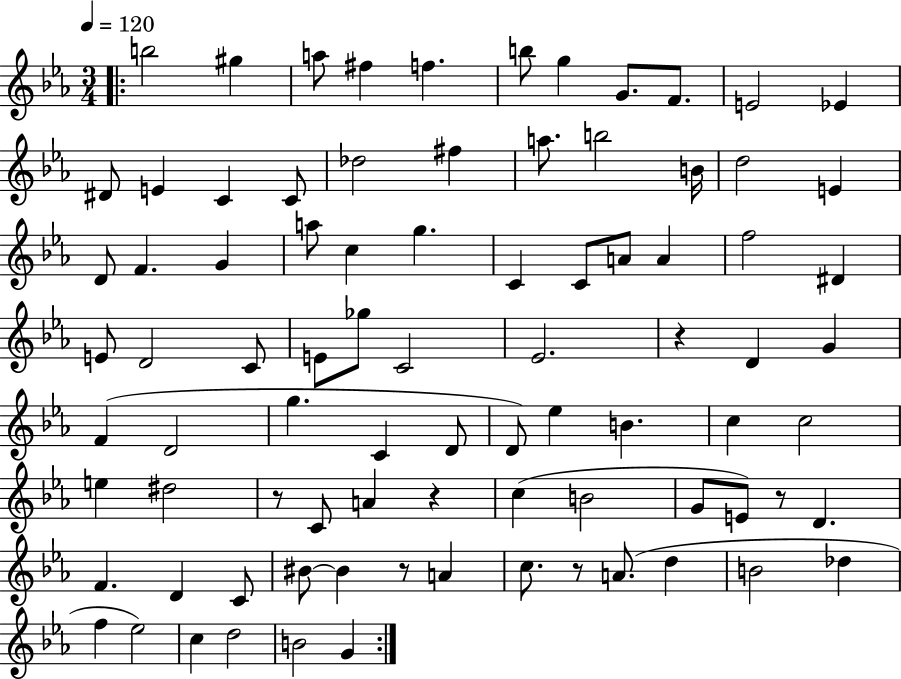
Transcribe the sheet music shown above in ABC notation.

X:1
T:
M:3/4
L:1/8
Q:1/4=120
K:Eb
|: =b4 ^g2 | =a ^f2 =f3 | =b g2 G3/2 F3/2 | =E4 _E2 |
^D =E2 C2 C | _d4 ^f2 | =a3/2 =b4 =B/2 | d4 =E2 |
D F3 G2 | =a c2 g3 | C2 C =A =A2 | f4 ^D2 |
=E D4 C | =E _g C4 | E6 | z2 D2 G2 |
(F2 D4 | g3 C2 D | D) e2 =B3 | c2 c4 |
=e2 ^d4 | z C =A2 z2 | (c2 =B4 | G =E) z D3 |
F3 D2 C | ^B- ^B2 z =A2 | c3/2 z (=A3/2 d2 | =B4 _d2 |
f2 e4) | c2 d4 | =B4 G2 :|